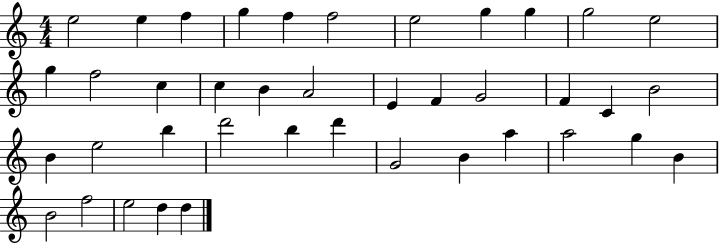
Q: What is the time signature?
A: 4/4